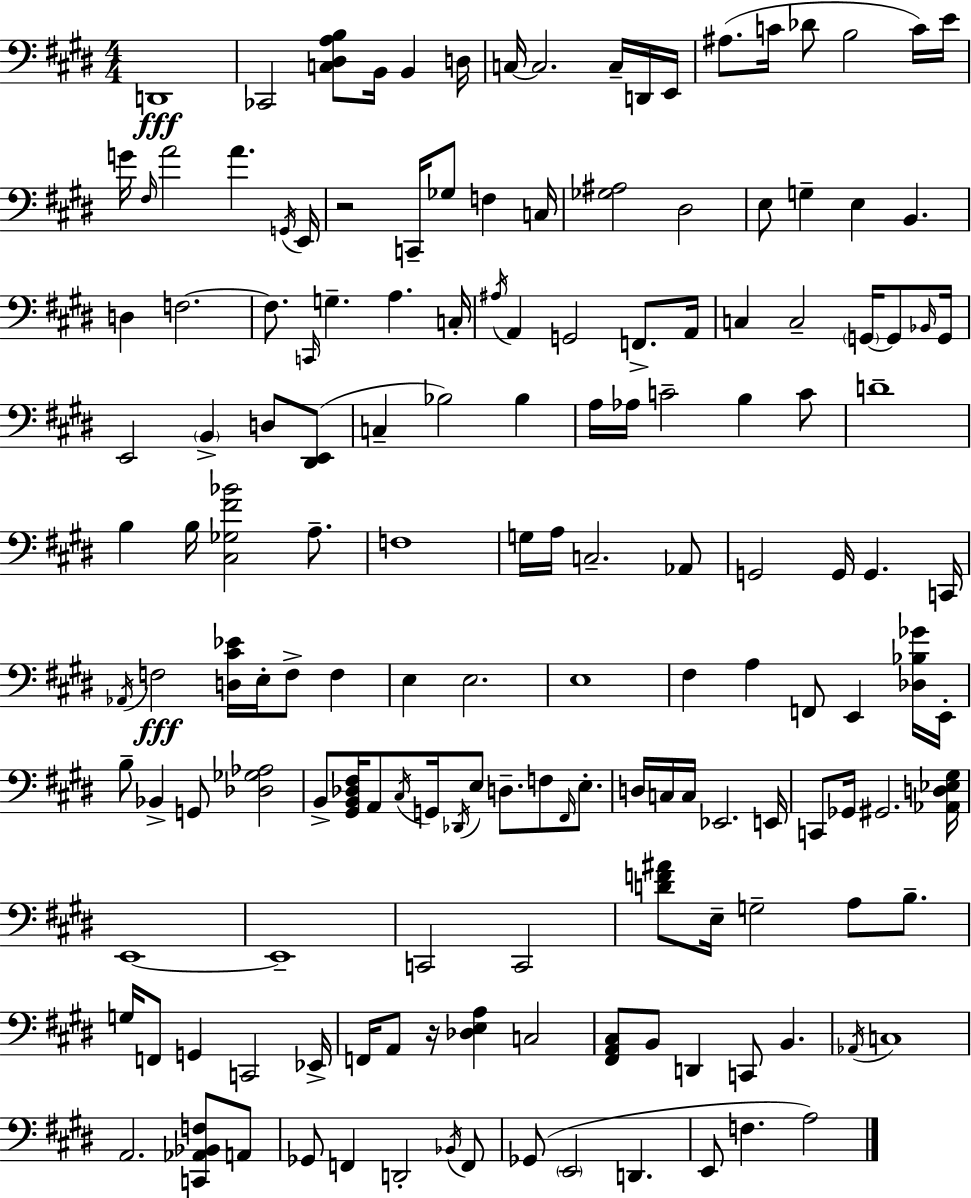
X:1
T:
M:4/4
L:1/8
K:E clef=bass
!fff!=D,,8 | _C,,4 [=C,D,A,B,] B,,/2 B,,2 =D,/2 | =C,/2- =C,6 !tenuto!=C,/2 =D,,/2 E,,/2 | (^A,3/2 =C/2 _D B,4 =C/2) E/2 |
=G/2 {F,/2} A4 A3 {/=G,,/2} E,,/2 | z4 !tenuto!=C,,/2 _G, =F,2 =C,/2 | [_G,^A,]4 D,4 | E, !tenuto!=G,2 E,2 B,,3 |
=D,2 =F,6- | =F,3/2 {=C,,/2} !tenuto!=G,3 A,3 .=C,/2 | {/^A,/2} =A,,2 =G,,4 !accent!=F,,3/2 =A,,/2 | =C,2 !tenuto!=C,4 =G,,/2- =G,, {_B,,/2} =G,,/2 |
E,,4 !accent!B,,2 =D, ([^D,,E,,] | !tenuto!=C,2 _B,4) _B,2 | A,/2 _A,/2 !tenuto!=C4 B,2 =C | !tenuto!=D8 |
B,2 B,/2 [C,_G,F_B]4 !tenuto!A,3/2 | =F,8 | =G,/2 A,/2 !tenuto!=C,6 _A,, | =G,,4 =G,,/2 =G,,3 =C,,/2 |
{/_A,,/2} !fff!=F,4 [=D,C_E]/2 .=E,/2 !accent!=F, =F,2 | E,2 E,6 | E,8 | F,2 A,2 =F,, E,,2 [_D,_B,_G]/2 .E,,/2 |
!tenuto!B, !accent!_B,,2 =G,, [_D,_G,_A,]4 | !accent!B,, [G,,B,,_D,F,]/2 A,, {/C,/2} =G,,/2 {/_D,,/2} E, !tenuto!=D,3/2 =F, {^F,,/2} .E,3/2 | =D,/2 =C,/2 =C,/2 _E,,6 =E,,/2 | =C,, _G,,/2 ^G,,6 [_A,,=D,_E,^G,]/2 |
E,,8- | !tenuto!E,,8 | =C,,4 =C,,4 | [=D=F^A] !tenuto!E,/2 !tenuto!=G,4 =A, !tenuto!B,3/2 |
=G,/2 =F,, =G,,2 =C,,4 !accent!_E,,/2 | =F,,/2 A,, z/2 [_D,E,A,]2 =C,4 | [F,,A,,C,] B,, =D,,2 =C,, B,,3 | {/_A,,/2} =C,8 |
A,,6 [=C,,_A,,_B,,=F,] =A,, | _G,, =F,,2 .=D,,4 {/_B,,/2} =F,, | (_G,, E,,4 =D,,3 | E,, =F,3 A,4) |]